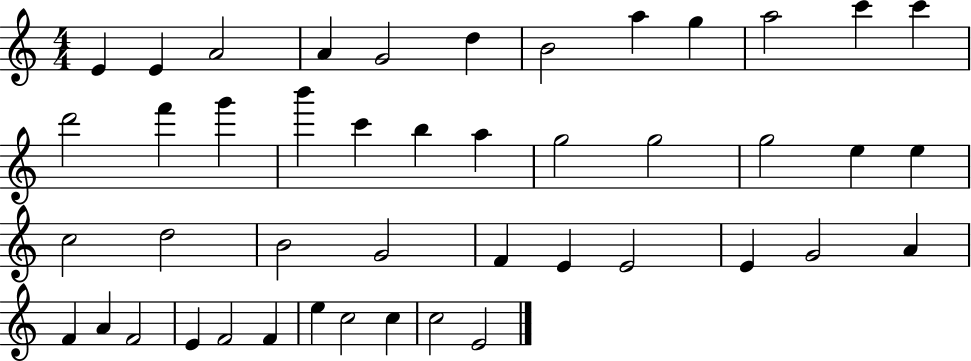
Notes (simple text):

E4/q E4/q A4/h A4/q G4/h D5/q B4/h A5/q G5/q A5/h C6/q C6/q D6/h F6/q G6/q B6/q C6/q B5/q A5/q G5/h G5/h G5/h E5/q E5/q C5/h D5/h B4/h G4/h F4/q E4/q E4/h E4/q G4/h A4/q F4/q A4/q F4/h E4/q F4/h F4/q E5/q C5/h C5/q C5/h E4/h